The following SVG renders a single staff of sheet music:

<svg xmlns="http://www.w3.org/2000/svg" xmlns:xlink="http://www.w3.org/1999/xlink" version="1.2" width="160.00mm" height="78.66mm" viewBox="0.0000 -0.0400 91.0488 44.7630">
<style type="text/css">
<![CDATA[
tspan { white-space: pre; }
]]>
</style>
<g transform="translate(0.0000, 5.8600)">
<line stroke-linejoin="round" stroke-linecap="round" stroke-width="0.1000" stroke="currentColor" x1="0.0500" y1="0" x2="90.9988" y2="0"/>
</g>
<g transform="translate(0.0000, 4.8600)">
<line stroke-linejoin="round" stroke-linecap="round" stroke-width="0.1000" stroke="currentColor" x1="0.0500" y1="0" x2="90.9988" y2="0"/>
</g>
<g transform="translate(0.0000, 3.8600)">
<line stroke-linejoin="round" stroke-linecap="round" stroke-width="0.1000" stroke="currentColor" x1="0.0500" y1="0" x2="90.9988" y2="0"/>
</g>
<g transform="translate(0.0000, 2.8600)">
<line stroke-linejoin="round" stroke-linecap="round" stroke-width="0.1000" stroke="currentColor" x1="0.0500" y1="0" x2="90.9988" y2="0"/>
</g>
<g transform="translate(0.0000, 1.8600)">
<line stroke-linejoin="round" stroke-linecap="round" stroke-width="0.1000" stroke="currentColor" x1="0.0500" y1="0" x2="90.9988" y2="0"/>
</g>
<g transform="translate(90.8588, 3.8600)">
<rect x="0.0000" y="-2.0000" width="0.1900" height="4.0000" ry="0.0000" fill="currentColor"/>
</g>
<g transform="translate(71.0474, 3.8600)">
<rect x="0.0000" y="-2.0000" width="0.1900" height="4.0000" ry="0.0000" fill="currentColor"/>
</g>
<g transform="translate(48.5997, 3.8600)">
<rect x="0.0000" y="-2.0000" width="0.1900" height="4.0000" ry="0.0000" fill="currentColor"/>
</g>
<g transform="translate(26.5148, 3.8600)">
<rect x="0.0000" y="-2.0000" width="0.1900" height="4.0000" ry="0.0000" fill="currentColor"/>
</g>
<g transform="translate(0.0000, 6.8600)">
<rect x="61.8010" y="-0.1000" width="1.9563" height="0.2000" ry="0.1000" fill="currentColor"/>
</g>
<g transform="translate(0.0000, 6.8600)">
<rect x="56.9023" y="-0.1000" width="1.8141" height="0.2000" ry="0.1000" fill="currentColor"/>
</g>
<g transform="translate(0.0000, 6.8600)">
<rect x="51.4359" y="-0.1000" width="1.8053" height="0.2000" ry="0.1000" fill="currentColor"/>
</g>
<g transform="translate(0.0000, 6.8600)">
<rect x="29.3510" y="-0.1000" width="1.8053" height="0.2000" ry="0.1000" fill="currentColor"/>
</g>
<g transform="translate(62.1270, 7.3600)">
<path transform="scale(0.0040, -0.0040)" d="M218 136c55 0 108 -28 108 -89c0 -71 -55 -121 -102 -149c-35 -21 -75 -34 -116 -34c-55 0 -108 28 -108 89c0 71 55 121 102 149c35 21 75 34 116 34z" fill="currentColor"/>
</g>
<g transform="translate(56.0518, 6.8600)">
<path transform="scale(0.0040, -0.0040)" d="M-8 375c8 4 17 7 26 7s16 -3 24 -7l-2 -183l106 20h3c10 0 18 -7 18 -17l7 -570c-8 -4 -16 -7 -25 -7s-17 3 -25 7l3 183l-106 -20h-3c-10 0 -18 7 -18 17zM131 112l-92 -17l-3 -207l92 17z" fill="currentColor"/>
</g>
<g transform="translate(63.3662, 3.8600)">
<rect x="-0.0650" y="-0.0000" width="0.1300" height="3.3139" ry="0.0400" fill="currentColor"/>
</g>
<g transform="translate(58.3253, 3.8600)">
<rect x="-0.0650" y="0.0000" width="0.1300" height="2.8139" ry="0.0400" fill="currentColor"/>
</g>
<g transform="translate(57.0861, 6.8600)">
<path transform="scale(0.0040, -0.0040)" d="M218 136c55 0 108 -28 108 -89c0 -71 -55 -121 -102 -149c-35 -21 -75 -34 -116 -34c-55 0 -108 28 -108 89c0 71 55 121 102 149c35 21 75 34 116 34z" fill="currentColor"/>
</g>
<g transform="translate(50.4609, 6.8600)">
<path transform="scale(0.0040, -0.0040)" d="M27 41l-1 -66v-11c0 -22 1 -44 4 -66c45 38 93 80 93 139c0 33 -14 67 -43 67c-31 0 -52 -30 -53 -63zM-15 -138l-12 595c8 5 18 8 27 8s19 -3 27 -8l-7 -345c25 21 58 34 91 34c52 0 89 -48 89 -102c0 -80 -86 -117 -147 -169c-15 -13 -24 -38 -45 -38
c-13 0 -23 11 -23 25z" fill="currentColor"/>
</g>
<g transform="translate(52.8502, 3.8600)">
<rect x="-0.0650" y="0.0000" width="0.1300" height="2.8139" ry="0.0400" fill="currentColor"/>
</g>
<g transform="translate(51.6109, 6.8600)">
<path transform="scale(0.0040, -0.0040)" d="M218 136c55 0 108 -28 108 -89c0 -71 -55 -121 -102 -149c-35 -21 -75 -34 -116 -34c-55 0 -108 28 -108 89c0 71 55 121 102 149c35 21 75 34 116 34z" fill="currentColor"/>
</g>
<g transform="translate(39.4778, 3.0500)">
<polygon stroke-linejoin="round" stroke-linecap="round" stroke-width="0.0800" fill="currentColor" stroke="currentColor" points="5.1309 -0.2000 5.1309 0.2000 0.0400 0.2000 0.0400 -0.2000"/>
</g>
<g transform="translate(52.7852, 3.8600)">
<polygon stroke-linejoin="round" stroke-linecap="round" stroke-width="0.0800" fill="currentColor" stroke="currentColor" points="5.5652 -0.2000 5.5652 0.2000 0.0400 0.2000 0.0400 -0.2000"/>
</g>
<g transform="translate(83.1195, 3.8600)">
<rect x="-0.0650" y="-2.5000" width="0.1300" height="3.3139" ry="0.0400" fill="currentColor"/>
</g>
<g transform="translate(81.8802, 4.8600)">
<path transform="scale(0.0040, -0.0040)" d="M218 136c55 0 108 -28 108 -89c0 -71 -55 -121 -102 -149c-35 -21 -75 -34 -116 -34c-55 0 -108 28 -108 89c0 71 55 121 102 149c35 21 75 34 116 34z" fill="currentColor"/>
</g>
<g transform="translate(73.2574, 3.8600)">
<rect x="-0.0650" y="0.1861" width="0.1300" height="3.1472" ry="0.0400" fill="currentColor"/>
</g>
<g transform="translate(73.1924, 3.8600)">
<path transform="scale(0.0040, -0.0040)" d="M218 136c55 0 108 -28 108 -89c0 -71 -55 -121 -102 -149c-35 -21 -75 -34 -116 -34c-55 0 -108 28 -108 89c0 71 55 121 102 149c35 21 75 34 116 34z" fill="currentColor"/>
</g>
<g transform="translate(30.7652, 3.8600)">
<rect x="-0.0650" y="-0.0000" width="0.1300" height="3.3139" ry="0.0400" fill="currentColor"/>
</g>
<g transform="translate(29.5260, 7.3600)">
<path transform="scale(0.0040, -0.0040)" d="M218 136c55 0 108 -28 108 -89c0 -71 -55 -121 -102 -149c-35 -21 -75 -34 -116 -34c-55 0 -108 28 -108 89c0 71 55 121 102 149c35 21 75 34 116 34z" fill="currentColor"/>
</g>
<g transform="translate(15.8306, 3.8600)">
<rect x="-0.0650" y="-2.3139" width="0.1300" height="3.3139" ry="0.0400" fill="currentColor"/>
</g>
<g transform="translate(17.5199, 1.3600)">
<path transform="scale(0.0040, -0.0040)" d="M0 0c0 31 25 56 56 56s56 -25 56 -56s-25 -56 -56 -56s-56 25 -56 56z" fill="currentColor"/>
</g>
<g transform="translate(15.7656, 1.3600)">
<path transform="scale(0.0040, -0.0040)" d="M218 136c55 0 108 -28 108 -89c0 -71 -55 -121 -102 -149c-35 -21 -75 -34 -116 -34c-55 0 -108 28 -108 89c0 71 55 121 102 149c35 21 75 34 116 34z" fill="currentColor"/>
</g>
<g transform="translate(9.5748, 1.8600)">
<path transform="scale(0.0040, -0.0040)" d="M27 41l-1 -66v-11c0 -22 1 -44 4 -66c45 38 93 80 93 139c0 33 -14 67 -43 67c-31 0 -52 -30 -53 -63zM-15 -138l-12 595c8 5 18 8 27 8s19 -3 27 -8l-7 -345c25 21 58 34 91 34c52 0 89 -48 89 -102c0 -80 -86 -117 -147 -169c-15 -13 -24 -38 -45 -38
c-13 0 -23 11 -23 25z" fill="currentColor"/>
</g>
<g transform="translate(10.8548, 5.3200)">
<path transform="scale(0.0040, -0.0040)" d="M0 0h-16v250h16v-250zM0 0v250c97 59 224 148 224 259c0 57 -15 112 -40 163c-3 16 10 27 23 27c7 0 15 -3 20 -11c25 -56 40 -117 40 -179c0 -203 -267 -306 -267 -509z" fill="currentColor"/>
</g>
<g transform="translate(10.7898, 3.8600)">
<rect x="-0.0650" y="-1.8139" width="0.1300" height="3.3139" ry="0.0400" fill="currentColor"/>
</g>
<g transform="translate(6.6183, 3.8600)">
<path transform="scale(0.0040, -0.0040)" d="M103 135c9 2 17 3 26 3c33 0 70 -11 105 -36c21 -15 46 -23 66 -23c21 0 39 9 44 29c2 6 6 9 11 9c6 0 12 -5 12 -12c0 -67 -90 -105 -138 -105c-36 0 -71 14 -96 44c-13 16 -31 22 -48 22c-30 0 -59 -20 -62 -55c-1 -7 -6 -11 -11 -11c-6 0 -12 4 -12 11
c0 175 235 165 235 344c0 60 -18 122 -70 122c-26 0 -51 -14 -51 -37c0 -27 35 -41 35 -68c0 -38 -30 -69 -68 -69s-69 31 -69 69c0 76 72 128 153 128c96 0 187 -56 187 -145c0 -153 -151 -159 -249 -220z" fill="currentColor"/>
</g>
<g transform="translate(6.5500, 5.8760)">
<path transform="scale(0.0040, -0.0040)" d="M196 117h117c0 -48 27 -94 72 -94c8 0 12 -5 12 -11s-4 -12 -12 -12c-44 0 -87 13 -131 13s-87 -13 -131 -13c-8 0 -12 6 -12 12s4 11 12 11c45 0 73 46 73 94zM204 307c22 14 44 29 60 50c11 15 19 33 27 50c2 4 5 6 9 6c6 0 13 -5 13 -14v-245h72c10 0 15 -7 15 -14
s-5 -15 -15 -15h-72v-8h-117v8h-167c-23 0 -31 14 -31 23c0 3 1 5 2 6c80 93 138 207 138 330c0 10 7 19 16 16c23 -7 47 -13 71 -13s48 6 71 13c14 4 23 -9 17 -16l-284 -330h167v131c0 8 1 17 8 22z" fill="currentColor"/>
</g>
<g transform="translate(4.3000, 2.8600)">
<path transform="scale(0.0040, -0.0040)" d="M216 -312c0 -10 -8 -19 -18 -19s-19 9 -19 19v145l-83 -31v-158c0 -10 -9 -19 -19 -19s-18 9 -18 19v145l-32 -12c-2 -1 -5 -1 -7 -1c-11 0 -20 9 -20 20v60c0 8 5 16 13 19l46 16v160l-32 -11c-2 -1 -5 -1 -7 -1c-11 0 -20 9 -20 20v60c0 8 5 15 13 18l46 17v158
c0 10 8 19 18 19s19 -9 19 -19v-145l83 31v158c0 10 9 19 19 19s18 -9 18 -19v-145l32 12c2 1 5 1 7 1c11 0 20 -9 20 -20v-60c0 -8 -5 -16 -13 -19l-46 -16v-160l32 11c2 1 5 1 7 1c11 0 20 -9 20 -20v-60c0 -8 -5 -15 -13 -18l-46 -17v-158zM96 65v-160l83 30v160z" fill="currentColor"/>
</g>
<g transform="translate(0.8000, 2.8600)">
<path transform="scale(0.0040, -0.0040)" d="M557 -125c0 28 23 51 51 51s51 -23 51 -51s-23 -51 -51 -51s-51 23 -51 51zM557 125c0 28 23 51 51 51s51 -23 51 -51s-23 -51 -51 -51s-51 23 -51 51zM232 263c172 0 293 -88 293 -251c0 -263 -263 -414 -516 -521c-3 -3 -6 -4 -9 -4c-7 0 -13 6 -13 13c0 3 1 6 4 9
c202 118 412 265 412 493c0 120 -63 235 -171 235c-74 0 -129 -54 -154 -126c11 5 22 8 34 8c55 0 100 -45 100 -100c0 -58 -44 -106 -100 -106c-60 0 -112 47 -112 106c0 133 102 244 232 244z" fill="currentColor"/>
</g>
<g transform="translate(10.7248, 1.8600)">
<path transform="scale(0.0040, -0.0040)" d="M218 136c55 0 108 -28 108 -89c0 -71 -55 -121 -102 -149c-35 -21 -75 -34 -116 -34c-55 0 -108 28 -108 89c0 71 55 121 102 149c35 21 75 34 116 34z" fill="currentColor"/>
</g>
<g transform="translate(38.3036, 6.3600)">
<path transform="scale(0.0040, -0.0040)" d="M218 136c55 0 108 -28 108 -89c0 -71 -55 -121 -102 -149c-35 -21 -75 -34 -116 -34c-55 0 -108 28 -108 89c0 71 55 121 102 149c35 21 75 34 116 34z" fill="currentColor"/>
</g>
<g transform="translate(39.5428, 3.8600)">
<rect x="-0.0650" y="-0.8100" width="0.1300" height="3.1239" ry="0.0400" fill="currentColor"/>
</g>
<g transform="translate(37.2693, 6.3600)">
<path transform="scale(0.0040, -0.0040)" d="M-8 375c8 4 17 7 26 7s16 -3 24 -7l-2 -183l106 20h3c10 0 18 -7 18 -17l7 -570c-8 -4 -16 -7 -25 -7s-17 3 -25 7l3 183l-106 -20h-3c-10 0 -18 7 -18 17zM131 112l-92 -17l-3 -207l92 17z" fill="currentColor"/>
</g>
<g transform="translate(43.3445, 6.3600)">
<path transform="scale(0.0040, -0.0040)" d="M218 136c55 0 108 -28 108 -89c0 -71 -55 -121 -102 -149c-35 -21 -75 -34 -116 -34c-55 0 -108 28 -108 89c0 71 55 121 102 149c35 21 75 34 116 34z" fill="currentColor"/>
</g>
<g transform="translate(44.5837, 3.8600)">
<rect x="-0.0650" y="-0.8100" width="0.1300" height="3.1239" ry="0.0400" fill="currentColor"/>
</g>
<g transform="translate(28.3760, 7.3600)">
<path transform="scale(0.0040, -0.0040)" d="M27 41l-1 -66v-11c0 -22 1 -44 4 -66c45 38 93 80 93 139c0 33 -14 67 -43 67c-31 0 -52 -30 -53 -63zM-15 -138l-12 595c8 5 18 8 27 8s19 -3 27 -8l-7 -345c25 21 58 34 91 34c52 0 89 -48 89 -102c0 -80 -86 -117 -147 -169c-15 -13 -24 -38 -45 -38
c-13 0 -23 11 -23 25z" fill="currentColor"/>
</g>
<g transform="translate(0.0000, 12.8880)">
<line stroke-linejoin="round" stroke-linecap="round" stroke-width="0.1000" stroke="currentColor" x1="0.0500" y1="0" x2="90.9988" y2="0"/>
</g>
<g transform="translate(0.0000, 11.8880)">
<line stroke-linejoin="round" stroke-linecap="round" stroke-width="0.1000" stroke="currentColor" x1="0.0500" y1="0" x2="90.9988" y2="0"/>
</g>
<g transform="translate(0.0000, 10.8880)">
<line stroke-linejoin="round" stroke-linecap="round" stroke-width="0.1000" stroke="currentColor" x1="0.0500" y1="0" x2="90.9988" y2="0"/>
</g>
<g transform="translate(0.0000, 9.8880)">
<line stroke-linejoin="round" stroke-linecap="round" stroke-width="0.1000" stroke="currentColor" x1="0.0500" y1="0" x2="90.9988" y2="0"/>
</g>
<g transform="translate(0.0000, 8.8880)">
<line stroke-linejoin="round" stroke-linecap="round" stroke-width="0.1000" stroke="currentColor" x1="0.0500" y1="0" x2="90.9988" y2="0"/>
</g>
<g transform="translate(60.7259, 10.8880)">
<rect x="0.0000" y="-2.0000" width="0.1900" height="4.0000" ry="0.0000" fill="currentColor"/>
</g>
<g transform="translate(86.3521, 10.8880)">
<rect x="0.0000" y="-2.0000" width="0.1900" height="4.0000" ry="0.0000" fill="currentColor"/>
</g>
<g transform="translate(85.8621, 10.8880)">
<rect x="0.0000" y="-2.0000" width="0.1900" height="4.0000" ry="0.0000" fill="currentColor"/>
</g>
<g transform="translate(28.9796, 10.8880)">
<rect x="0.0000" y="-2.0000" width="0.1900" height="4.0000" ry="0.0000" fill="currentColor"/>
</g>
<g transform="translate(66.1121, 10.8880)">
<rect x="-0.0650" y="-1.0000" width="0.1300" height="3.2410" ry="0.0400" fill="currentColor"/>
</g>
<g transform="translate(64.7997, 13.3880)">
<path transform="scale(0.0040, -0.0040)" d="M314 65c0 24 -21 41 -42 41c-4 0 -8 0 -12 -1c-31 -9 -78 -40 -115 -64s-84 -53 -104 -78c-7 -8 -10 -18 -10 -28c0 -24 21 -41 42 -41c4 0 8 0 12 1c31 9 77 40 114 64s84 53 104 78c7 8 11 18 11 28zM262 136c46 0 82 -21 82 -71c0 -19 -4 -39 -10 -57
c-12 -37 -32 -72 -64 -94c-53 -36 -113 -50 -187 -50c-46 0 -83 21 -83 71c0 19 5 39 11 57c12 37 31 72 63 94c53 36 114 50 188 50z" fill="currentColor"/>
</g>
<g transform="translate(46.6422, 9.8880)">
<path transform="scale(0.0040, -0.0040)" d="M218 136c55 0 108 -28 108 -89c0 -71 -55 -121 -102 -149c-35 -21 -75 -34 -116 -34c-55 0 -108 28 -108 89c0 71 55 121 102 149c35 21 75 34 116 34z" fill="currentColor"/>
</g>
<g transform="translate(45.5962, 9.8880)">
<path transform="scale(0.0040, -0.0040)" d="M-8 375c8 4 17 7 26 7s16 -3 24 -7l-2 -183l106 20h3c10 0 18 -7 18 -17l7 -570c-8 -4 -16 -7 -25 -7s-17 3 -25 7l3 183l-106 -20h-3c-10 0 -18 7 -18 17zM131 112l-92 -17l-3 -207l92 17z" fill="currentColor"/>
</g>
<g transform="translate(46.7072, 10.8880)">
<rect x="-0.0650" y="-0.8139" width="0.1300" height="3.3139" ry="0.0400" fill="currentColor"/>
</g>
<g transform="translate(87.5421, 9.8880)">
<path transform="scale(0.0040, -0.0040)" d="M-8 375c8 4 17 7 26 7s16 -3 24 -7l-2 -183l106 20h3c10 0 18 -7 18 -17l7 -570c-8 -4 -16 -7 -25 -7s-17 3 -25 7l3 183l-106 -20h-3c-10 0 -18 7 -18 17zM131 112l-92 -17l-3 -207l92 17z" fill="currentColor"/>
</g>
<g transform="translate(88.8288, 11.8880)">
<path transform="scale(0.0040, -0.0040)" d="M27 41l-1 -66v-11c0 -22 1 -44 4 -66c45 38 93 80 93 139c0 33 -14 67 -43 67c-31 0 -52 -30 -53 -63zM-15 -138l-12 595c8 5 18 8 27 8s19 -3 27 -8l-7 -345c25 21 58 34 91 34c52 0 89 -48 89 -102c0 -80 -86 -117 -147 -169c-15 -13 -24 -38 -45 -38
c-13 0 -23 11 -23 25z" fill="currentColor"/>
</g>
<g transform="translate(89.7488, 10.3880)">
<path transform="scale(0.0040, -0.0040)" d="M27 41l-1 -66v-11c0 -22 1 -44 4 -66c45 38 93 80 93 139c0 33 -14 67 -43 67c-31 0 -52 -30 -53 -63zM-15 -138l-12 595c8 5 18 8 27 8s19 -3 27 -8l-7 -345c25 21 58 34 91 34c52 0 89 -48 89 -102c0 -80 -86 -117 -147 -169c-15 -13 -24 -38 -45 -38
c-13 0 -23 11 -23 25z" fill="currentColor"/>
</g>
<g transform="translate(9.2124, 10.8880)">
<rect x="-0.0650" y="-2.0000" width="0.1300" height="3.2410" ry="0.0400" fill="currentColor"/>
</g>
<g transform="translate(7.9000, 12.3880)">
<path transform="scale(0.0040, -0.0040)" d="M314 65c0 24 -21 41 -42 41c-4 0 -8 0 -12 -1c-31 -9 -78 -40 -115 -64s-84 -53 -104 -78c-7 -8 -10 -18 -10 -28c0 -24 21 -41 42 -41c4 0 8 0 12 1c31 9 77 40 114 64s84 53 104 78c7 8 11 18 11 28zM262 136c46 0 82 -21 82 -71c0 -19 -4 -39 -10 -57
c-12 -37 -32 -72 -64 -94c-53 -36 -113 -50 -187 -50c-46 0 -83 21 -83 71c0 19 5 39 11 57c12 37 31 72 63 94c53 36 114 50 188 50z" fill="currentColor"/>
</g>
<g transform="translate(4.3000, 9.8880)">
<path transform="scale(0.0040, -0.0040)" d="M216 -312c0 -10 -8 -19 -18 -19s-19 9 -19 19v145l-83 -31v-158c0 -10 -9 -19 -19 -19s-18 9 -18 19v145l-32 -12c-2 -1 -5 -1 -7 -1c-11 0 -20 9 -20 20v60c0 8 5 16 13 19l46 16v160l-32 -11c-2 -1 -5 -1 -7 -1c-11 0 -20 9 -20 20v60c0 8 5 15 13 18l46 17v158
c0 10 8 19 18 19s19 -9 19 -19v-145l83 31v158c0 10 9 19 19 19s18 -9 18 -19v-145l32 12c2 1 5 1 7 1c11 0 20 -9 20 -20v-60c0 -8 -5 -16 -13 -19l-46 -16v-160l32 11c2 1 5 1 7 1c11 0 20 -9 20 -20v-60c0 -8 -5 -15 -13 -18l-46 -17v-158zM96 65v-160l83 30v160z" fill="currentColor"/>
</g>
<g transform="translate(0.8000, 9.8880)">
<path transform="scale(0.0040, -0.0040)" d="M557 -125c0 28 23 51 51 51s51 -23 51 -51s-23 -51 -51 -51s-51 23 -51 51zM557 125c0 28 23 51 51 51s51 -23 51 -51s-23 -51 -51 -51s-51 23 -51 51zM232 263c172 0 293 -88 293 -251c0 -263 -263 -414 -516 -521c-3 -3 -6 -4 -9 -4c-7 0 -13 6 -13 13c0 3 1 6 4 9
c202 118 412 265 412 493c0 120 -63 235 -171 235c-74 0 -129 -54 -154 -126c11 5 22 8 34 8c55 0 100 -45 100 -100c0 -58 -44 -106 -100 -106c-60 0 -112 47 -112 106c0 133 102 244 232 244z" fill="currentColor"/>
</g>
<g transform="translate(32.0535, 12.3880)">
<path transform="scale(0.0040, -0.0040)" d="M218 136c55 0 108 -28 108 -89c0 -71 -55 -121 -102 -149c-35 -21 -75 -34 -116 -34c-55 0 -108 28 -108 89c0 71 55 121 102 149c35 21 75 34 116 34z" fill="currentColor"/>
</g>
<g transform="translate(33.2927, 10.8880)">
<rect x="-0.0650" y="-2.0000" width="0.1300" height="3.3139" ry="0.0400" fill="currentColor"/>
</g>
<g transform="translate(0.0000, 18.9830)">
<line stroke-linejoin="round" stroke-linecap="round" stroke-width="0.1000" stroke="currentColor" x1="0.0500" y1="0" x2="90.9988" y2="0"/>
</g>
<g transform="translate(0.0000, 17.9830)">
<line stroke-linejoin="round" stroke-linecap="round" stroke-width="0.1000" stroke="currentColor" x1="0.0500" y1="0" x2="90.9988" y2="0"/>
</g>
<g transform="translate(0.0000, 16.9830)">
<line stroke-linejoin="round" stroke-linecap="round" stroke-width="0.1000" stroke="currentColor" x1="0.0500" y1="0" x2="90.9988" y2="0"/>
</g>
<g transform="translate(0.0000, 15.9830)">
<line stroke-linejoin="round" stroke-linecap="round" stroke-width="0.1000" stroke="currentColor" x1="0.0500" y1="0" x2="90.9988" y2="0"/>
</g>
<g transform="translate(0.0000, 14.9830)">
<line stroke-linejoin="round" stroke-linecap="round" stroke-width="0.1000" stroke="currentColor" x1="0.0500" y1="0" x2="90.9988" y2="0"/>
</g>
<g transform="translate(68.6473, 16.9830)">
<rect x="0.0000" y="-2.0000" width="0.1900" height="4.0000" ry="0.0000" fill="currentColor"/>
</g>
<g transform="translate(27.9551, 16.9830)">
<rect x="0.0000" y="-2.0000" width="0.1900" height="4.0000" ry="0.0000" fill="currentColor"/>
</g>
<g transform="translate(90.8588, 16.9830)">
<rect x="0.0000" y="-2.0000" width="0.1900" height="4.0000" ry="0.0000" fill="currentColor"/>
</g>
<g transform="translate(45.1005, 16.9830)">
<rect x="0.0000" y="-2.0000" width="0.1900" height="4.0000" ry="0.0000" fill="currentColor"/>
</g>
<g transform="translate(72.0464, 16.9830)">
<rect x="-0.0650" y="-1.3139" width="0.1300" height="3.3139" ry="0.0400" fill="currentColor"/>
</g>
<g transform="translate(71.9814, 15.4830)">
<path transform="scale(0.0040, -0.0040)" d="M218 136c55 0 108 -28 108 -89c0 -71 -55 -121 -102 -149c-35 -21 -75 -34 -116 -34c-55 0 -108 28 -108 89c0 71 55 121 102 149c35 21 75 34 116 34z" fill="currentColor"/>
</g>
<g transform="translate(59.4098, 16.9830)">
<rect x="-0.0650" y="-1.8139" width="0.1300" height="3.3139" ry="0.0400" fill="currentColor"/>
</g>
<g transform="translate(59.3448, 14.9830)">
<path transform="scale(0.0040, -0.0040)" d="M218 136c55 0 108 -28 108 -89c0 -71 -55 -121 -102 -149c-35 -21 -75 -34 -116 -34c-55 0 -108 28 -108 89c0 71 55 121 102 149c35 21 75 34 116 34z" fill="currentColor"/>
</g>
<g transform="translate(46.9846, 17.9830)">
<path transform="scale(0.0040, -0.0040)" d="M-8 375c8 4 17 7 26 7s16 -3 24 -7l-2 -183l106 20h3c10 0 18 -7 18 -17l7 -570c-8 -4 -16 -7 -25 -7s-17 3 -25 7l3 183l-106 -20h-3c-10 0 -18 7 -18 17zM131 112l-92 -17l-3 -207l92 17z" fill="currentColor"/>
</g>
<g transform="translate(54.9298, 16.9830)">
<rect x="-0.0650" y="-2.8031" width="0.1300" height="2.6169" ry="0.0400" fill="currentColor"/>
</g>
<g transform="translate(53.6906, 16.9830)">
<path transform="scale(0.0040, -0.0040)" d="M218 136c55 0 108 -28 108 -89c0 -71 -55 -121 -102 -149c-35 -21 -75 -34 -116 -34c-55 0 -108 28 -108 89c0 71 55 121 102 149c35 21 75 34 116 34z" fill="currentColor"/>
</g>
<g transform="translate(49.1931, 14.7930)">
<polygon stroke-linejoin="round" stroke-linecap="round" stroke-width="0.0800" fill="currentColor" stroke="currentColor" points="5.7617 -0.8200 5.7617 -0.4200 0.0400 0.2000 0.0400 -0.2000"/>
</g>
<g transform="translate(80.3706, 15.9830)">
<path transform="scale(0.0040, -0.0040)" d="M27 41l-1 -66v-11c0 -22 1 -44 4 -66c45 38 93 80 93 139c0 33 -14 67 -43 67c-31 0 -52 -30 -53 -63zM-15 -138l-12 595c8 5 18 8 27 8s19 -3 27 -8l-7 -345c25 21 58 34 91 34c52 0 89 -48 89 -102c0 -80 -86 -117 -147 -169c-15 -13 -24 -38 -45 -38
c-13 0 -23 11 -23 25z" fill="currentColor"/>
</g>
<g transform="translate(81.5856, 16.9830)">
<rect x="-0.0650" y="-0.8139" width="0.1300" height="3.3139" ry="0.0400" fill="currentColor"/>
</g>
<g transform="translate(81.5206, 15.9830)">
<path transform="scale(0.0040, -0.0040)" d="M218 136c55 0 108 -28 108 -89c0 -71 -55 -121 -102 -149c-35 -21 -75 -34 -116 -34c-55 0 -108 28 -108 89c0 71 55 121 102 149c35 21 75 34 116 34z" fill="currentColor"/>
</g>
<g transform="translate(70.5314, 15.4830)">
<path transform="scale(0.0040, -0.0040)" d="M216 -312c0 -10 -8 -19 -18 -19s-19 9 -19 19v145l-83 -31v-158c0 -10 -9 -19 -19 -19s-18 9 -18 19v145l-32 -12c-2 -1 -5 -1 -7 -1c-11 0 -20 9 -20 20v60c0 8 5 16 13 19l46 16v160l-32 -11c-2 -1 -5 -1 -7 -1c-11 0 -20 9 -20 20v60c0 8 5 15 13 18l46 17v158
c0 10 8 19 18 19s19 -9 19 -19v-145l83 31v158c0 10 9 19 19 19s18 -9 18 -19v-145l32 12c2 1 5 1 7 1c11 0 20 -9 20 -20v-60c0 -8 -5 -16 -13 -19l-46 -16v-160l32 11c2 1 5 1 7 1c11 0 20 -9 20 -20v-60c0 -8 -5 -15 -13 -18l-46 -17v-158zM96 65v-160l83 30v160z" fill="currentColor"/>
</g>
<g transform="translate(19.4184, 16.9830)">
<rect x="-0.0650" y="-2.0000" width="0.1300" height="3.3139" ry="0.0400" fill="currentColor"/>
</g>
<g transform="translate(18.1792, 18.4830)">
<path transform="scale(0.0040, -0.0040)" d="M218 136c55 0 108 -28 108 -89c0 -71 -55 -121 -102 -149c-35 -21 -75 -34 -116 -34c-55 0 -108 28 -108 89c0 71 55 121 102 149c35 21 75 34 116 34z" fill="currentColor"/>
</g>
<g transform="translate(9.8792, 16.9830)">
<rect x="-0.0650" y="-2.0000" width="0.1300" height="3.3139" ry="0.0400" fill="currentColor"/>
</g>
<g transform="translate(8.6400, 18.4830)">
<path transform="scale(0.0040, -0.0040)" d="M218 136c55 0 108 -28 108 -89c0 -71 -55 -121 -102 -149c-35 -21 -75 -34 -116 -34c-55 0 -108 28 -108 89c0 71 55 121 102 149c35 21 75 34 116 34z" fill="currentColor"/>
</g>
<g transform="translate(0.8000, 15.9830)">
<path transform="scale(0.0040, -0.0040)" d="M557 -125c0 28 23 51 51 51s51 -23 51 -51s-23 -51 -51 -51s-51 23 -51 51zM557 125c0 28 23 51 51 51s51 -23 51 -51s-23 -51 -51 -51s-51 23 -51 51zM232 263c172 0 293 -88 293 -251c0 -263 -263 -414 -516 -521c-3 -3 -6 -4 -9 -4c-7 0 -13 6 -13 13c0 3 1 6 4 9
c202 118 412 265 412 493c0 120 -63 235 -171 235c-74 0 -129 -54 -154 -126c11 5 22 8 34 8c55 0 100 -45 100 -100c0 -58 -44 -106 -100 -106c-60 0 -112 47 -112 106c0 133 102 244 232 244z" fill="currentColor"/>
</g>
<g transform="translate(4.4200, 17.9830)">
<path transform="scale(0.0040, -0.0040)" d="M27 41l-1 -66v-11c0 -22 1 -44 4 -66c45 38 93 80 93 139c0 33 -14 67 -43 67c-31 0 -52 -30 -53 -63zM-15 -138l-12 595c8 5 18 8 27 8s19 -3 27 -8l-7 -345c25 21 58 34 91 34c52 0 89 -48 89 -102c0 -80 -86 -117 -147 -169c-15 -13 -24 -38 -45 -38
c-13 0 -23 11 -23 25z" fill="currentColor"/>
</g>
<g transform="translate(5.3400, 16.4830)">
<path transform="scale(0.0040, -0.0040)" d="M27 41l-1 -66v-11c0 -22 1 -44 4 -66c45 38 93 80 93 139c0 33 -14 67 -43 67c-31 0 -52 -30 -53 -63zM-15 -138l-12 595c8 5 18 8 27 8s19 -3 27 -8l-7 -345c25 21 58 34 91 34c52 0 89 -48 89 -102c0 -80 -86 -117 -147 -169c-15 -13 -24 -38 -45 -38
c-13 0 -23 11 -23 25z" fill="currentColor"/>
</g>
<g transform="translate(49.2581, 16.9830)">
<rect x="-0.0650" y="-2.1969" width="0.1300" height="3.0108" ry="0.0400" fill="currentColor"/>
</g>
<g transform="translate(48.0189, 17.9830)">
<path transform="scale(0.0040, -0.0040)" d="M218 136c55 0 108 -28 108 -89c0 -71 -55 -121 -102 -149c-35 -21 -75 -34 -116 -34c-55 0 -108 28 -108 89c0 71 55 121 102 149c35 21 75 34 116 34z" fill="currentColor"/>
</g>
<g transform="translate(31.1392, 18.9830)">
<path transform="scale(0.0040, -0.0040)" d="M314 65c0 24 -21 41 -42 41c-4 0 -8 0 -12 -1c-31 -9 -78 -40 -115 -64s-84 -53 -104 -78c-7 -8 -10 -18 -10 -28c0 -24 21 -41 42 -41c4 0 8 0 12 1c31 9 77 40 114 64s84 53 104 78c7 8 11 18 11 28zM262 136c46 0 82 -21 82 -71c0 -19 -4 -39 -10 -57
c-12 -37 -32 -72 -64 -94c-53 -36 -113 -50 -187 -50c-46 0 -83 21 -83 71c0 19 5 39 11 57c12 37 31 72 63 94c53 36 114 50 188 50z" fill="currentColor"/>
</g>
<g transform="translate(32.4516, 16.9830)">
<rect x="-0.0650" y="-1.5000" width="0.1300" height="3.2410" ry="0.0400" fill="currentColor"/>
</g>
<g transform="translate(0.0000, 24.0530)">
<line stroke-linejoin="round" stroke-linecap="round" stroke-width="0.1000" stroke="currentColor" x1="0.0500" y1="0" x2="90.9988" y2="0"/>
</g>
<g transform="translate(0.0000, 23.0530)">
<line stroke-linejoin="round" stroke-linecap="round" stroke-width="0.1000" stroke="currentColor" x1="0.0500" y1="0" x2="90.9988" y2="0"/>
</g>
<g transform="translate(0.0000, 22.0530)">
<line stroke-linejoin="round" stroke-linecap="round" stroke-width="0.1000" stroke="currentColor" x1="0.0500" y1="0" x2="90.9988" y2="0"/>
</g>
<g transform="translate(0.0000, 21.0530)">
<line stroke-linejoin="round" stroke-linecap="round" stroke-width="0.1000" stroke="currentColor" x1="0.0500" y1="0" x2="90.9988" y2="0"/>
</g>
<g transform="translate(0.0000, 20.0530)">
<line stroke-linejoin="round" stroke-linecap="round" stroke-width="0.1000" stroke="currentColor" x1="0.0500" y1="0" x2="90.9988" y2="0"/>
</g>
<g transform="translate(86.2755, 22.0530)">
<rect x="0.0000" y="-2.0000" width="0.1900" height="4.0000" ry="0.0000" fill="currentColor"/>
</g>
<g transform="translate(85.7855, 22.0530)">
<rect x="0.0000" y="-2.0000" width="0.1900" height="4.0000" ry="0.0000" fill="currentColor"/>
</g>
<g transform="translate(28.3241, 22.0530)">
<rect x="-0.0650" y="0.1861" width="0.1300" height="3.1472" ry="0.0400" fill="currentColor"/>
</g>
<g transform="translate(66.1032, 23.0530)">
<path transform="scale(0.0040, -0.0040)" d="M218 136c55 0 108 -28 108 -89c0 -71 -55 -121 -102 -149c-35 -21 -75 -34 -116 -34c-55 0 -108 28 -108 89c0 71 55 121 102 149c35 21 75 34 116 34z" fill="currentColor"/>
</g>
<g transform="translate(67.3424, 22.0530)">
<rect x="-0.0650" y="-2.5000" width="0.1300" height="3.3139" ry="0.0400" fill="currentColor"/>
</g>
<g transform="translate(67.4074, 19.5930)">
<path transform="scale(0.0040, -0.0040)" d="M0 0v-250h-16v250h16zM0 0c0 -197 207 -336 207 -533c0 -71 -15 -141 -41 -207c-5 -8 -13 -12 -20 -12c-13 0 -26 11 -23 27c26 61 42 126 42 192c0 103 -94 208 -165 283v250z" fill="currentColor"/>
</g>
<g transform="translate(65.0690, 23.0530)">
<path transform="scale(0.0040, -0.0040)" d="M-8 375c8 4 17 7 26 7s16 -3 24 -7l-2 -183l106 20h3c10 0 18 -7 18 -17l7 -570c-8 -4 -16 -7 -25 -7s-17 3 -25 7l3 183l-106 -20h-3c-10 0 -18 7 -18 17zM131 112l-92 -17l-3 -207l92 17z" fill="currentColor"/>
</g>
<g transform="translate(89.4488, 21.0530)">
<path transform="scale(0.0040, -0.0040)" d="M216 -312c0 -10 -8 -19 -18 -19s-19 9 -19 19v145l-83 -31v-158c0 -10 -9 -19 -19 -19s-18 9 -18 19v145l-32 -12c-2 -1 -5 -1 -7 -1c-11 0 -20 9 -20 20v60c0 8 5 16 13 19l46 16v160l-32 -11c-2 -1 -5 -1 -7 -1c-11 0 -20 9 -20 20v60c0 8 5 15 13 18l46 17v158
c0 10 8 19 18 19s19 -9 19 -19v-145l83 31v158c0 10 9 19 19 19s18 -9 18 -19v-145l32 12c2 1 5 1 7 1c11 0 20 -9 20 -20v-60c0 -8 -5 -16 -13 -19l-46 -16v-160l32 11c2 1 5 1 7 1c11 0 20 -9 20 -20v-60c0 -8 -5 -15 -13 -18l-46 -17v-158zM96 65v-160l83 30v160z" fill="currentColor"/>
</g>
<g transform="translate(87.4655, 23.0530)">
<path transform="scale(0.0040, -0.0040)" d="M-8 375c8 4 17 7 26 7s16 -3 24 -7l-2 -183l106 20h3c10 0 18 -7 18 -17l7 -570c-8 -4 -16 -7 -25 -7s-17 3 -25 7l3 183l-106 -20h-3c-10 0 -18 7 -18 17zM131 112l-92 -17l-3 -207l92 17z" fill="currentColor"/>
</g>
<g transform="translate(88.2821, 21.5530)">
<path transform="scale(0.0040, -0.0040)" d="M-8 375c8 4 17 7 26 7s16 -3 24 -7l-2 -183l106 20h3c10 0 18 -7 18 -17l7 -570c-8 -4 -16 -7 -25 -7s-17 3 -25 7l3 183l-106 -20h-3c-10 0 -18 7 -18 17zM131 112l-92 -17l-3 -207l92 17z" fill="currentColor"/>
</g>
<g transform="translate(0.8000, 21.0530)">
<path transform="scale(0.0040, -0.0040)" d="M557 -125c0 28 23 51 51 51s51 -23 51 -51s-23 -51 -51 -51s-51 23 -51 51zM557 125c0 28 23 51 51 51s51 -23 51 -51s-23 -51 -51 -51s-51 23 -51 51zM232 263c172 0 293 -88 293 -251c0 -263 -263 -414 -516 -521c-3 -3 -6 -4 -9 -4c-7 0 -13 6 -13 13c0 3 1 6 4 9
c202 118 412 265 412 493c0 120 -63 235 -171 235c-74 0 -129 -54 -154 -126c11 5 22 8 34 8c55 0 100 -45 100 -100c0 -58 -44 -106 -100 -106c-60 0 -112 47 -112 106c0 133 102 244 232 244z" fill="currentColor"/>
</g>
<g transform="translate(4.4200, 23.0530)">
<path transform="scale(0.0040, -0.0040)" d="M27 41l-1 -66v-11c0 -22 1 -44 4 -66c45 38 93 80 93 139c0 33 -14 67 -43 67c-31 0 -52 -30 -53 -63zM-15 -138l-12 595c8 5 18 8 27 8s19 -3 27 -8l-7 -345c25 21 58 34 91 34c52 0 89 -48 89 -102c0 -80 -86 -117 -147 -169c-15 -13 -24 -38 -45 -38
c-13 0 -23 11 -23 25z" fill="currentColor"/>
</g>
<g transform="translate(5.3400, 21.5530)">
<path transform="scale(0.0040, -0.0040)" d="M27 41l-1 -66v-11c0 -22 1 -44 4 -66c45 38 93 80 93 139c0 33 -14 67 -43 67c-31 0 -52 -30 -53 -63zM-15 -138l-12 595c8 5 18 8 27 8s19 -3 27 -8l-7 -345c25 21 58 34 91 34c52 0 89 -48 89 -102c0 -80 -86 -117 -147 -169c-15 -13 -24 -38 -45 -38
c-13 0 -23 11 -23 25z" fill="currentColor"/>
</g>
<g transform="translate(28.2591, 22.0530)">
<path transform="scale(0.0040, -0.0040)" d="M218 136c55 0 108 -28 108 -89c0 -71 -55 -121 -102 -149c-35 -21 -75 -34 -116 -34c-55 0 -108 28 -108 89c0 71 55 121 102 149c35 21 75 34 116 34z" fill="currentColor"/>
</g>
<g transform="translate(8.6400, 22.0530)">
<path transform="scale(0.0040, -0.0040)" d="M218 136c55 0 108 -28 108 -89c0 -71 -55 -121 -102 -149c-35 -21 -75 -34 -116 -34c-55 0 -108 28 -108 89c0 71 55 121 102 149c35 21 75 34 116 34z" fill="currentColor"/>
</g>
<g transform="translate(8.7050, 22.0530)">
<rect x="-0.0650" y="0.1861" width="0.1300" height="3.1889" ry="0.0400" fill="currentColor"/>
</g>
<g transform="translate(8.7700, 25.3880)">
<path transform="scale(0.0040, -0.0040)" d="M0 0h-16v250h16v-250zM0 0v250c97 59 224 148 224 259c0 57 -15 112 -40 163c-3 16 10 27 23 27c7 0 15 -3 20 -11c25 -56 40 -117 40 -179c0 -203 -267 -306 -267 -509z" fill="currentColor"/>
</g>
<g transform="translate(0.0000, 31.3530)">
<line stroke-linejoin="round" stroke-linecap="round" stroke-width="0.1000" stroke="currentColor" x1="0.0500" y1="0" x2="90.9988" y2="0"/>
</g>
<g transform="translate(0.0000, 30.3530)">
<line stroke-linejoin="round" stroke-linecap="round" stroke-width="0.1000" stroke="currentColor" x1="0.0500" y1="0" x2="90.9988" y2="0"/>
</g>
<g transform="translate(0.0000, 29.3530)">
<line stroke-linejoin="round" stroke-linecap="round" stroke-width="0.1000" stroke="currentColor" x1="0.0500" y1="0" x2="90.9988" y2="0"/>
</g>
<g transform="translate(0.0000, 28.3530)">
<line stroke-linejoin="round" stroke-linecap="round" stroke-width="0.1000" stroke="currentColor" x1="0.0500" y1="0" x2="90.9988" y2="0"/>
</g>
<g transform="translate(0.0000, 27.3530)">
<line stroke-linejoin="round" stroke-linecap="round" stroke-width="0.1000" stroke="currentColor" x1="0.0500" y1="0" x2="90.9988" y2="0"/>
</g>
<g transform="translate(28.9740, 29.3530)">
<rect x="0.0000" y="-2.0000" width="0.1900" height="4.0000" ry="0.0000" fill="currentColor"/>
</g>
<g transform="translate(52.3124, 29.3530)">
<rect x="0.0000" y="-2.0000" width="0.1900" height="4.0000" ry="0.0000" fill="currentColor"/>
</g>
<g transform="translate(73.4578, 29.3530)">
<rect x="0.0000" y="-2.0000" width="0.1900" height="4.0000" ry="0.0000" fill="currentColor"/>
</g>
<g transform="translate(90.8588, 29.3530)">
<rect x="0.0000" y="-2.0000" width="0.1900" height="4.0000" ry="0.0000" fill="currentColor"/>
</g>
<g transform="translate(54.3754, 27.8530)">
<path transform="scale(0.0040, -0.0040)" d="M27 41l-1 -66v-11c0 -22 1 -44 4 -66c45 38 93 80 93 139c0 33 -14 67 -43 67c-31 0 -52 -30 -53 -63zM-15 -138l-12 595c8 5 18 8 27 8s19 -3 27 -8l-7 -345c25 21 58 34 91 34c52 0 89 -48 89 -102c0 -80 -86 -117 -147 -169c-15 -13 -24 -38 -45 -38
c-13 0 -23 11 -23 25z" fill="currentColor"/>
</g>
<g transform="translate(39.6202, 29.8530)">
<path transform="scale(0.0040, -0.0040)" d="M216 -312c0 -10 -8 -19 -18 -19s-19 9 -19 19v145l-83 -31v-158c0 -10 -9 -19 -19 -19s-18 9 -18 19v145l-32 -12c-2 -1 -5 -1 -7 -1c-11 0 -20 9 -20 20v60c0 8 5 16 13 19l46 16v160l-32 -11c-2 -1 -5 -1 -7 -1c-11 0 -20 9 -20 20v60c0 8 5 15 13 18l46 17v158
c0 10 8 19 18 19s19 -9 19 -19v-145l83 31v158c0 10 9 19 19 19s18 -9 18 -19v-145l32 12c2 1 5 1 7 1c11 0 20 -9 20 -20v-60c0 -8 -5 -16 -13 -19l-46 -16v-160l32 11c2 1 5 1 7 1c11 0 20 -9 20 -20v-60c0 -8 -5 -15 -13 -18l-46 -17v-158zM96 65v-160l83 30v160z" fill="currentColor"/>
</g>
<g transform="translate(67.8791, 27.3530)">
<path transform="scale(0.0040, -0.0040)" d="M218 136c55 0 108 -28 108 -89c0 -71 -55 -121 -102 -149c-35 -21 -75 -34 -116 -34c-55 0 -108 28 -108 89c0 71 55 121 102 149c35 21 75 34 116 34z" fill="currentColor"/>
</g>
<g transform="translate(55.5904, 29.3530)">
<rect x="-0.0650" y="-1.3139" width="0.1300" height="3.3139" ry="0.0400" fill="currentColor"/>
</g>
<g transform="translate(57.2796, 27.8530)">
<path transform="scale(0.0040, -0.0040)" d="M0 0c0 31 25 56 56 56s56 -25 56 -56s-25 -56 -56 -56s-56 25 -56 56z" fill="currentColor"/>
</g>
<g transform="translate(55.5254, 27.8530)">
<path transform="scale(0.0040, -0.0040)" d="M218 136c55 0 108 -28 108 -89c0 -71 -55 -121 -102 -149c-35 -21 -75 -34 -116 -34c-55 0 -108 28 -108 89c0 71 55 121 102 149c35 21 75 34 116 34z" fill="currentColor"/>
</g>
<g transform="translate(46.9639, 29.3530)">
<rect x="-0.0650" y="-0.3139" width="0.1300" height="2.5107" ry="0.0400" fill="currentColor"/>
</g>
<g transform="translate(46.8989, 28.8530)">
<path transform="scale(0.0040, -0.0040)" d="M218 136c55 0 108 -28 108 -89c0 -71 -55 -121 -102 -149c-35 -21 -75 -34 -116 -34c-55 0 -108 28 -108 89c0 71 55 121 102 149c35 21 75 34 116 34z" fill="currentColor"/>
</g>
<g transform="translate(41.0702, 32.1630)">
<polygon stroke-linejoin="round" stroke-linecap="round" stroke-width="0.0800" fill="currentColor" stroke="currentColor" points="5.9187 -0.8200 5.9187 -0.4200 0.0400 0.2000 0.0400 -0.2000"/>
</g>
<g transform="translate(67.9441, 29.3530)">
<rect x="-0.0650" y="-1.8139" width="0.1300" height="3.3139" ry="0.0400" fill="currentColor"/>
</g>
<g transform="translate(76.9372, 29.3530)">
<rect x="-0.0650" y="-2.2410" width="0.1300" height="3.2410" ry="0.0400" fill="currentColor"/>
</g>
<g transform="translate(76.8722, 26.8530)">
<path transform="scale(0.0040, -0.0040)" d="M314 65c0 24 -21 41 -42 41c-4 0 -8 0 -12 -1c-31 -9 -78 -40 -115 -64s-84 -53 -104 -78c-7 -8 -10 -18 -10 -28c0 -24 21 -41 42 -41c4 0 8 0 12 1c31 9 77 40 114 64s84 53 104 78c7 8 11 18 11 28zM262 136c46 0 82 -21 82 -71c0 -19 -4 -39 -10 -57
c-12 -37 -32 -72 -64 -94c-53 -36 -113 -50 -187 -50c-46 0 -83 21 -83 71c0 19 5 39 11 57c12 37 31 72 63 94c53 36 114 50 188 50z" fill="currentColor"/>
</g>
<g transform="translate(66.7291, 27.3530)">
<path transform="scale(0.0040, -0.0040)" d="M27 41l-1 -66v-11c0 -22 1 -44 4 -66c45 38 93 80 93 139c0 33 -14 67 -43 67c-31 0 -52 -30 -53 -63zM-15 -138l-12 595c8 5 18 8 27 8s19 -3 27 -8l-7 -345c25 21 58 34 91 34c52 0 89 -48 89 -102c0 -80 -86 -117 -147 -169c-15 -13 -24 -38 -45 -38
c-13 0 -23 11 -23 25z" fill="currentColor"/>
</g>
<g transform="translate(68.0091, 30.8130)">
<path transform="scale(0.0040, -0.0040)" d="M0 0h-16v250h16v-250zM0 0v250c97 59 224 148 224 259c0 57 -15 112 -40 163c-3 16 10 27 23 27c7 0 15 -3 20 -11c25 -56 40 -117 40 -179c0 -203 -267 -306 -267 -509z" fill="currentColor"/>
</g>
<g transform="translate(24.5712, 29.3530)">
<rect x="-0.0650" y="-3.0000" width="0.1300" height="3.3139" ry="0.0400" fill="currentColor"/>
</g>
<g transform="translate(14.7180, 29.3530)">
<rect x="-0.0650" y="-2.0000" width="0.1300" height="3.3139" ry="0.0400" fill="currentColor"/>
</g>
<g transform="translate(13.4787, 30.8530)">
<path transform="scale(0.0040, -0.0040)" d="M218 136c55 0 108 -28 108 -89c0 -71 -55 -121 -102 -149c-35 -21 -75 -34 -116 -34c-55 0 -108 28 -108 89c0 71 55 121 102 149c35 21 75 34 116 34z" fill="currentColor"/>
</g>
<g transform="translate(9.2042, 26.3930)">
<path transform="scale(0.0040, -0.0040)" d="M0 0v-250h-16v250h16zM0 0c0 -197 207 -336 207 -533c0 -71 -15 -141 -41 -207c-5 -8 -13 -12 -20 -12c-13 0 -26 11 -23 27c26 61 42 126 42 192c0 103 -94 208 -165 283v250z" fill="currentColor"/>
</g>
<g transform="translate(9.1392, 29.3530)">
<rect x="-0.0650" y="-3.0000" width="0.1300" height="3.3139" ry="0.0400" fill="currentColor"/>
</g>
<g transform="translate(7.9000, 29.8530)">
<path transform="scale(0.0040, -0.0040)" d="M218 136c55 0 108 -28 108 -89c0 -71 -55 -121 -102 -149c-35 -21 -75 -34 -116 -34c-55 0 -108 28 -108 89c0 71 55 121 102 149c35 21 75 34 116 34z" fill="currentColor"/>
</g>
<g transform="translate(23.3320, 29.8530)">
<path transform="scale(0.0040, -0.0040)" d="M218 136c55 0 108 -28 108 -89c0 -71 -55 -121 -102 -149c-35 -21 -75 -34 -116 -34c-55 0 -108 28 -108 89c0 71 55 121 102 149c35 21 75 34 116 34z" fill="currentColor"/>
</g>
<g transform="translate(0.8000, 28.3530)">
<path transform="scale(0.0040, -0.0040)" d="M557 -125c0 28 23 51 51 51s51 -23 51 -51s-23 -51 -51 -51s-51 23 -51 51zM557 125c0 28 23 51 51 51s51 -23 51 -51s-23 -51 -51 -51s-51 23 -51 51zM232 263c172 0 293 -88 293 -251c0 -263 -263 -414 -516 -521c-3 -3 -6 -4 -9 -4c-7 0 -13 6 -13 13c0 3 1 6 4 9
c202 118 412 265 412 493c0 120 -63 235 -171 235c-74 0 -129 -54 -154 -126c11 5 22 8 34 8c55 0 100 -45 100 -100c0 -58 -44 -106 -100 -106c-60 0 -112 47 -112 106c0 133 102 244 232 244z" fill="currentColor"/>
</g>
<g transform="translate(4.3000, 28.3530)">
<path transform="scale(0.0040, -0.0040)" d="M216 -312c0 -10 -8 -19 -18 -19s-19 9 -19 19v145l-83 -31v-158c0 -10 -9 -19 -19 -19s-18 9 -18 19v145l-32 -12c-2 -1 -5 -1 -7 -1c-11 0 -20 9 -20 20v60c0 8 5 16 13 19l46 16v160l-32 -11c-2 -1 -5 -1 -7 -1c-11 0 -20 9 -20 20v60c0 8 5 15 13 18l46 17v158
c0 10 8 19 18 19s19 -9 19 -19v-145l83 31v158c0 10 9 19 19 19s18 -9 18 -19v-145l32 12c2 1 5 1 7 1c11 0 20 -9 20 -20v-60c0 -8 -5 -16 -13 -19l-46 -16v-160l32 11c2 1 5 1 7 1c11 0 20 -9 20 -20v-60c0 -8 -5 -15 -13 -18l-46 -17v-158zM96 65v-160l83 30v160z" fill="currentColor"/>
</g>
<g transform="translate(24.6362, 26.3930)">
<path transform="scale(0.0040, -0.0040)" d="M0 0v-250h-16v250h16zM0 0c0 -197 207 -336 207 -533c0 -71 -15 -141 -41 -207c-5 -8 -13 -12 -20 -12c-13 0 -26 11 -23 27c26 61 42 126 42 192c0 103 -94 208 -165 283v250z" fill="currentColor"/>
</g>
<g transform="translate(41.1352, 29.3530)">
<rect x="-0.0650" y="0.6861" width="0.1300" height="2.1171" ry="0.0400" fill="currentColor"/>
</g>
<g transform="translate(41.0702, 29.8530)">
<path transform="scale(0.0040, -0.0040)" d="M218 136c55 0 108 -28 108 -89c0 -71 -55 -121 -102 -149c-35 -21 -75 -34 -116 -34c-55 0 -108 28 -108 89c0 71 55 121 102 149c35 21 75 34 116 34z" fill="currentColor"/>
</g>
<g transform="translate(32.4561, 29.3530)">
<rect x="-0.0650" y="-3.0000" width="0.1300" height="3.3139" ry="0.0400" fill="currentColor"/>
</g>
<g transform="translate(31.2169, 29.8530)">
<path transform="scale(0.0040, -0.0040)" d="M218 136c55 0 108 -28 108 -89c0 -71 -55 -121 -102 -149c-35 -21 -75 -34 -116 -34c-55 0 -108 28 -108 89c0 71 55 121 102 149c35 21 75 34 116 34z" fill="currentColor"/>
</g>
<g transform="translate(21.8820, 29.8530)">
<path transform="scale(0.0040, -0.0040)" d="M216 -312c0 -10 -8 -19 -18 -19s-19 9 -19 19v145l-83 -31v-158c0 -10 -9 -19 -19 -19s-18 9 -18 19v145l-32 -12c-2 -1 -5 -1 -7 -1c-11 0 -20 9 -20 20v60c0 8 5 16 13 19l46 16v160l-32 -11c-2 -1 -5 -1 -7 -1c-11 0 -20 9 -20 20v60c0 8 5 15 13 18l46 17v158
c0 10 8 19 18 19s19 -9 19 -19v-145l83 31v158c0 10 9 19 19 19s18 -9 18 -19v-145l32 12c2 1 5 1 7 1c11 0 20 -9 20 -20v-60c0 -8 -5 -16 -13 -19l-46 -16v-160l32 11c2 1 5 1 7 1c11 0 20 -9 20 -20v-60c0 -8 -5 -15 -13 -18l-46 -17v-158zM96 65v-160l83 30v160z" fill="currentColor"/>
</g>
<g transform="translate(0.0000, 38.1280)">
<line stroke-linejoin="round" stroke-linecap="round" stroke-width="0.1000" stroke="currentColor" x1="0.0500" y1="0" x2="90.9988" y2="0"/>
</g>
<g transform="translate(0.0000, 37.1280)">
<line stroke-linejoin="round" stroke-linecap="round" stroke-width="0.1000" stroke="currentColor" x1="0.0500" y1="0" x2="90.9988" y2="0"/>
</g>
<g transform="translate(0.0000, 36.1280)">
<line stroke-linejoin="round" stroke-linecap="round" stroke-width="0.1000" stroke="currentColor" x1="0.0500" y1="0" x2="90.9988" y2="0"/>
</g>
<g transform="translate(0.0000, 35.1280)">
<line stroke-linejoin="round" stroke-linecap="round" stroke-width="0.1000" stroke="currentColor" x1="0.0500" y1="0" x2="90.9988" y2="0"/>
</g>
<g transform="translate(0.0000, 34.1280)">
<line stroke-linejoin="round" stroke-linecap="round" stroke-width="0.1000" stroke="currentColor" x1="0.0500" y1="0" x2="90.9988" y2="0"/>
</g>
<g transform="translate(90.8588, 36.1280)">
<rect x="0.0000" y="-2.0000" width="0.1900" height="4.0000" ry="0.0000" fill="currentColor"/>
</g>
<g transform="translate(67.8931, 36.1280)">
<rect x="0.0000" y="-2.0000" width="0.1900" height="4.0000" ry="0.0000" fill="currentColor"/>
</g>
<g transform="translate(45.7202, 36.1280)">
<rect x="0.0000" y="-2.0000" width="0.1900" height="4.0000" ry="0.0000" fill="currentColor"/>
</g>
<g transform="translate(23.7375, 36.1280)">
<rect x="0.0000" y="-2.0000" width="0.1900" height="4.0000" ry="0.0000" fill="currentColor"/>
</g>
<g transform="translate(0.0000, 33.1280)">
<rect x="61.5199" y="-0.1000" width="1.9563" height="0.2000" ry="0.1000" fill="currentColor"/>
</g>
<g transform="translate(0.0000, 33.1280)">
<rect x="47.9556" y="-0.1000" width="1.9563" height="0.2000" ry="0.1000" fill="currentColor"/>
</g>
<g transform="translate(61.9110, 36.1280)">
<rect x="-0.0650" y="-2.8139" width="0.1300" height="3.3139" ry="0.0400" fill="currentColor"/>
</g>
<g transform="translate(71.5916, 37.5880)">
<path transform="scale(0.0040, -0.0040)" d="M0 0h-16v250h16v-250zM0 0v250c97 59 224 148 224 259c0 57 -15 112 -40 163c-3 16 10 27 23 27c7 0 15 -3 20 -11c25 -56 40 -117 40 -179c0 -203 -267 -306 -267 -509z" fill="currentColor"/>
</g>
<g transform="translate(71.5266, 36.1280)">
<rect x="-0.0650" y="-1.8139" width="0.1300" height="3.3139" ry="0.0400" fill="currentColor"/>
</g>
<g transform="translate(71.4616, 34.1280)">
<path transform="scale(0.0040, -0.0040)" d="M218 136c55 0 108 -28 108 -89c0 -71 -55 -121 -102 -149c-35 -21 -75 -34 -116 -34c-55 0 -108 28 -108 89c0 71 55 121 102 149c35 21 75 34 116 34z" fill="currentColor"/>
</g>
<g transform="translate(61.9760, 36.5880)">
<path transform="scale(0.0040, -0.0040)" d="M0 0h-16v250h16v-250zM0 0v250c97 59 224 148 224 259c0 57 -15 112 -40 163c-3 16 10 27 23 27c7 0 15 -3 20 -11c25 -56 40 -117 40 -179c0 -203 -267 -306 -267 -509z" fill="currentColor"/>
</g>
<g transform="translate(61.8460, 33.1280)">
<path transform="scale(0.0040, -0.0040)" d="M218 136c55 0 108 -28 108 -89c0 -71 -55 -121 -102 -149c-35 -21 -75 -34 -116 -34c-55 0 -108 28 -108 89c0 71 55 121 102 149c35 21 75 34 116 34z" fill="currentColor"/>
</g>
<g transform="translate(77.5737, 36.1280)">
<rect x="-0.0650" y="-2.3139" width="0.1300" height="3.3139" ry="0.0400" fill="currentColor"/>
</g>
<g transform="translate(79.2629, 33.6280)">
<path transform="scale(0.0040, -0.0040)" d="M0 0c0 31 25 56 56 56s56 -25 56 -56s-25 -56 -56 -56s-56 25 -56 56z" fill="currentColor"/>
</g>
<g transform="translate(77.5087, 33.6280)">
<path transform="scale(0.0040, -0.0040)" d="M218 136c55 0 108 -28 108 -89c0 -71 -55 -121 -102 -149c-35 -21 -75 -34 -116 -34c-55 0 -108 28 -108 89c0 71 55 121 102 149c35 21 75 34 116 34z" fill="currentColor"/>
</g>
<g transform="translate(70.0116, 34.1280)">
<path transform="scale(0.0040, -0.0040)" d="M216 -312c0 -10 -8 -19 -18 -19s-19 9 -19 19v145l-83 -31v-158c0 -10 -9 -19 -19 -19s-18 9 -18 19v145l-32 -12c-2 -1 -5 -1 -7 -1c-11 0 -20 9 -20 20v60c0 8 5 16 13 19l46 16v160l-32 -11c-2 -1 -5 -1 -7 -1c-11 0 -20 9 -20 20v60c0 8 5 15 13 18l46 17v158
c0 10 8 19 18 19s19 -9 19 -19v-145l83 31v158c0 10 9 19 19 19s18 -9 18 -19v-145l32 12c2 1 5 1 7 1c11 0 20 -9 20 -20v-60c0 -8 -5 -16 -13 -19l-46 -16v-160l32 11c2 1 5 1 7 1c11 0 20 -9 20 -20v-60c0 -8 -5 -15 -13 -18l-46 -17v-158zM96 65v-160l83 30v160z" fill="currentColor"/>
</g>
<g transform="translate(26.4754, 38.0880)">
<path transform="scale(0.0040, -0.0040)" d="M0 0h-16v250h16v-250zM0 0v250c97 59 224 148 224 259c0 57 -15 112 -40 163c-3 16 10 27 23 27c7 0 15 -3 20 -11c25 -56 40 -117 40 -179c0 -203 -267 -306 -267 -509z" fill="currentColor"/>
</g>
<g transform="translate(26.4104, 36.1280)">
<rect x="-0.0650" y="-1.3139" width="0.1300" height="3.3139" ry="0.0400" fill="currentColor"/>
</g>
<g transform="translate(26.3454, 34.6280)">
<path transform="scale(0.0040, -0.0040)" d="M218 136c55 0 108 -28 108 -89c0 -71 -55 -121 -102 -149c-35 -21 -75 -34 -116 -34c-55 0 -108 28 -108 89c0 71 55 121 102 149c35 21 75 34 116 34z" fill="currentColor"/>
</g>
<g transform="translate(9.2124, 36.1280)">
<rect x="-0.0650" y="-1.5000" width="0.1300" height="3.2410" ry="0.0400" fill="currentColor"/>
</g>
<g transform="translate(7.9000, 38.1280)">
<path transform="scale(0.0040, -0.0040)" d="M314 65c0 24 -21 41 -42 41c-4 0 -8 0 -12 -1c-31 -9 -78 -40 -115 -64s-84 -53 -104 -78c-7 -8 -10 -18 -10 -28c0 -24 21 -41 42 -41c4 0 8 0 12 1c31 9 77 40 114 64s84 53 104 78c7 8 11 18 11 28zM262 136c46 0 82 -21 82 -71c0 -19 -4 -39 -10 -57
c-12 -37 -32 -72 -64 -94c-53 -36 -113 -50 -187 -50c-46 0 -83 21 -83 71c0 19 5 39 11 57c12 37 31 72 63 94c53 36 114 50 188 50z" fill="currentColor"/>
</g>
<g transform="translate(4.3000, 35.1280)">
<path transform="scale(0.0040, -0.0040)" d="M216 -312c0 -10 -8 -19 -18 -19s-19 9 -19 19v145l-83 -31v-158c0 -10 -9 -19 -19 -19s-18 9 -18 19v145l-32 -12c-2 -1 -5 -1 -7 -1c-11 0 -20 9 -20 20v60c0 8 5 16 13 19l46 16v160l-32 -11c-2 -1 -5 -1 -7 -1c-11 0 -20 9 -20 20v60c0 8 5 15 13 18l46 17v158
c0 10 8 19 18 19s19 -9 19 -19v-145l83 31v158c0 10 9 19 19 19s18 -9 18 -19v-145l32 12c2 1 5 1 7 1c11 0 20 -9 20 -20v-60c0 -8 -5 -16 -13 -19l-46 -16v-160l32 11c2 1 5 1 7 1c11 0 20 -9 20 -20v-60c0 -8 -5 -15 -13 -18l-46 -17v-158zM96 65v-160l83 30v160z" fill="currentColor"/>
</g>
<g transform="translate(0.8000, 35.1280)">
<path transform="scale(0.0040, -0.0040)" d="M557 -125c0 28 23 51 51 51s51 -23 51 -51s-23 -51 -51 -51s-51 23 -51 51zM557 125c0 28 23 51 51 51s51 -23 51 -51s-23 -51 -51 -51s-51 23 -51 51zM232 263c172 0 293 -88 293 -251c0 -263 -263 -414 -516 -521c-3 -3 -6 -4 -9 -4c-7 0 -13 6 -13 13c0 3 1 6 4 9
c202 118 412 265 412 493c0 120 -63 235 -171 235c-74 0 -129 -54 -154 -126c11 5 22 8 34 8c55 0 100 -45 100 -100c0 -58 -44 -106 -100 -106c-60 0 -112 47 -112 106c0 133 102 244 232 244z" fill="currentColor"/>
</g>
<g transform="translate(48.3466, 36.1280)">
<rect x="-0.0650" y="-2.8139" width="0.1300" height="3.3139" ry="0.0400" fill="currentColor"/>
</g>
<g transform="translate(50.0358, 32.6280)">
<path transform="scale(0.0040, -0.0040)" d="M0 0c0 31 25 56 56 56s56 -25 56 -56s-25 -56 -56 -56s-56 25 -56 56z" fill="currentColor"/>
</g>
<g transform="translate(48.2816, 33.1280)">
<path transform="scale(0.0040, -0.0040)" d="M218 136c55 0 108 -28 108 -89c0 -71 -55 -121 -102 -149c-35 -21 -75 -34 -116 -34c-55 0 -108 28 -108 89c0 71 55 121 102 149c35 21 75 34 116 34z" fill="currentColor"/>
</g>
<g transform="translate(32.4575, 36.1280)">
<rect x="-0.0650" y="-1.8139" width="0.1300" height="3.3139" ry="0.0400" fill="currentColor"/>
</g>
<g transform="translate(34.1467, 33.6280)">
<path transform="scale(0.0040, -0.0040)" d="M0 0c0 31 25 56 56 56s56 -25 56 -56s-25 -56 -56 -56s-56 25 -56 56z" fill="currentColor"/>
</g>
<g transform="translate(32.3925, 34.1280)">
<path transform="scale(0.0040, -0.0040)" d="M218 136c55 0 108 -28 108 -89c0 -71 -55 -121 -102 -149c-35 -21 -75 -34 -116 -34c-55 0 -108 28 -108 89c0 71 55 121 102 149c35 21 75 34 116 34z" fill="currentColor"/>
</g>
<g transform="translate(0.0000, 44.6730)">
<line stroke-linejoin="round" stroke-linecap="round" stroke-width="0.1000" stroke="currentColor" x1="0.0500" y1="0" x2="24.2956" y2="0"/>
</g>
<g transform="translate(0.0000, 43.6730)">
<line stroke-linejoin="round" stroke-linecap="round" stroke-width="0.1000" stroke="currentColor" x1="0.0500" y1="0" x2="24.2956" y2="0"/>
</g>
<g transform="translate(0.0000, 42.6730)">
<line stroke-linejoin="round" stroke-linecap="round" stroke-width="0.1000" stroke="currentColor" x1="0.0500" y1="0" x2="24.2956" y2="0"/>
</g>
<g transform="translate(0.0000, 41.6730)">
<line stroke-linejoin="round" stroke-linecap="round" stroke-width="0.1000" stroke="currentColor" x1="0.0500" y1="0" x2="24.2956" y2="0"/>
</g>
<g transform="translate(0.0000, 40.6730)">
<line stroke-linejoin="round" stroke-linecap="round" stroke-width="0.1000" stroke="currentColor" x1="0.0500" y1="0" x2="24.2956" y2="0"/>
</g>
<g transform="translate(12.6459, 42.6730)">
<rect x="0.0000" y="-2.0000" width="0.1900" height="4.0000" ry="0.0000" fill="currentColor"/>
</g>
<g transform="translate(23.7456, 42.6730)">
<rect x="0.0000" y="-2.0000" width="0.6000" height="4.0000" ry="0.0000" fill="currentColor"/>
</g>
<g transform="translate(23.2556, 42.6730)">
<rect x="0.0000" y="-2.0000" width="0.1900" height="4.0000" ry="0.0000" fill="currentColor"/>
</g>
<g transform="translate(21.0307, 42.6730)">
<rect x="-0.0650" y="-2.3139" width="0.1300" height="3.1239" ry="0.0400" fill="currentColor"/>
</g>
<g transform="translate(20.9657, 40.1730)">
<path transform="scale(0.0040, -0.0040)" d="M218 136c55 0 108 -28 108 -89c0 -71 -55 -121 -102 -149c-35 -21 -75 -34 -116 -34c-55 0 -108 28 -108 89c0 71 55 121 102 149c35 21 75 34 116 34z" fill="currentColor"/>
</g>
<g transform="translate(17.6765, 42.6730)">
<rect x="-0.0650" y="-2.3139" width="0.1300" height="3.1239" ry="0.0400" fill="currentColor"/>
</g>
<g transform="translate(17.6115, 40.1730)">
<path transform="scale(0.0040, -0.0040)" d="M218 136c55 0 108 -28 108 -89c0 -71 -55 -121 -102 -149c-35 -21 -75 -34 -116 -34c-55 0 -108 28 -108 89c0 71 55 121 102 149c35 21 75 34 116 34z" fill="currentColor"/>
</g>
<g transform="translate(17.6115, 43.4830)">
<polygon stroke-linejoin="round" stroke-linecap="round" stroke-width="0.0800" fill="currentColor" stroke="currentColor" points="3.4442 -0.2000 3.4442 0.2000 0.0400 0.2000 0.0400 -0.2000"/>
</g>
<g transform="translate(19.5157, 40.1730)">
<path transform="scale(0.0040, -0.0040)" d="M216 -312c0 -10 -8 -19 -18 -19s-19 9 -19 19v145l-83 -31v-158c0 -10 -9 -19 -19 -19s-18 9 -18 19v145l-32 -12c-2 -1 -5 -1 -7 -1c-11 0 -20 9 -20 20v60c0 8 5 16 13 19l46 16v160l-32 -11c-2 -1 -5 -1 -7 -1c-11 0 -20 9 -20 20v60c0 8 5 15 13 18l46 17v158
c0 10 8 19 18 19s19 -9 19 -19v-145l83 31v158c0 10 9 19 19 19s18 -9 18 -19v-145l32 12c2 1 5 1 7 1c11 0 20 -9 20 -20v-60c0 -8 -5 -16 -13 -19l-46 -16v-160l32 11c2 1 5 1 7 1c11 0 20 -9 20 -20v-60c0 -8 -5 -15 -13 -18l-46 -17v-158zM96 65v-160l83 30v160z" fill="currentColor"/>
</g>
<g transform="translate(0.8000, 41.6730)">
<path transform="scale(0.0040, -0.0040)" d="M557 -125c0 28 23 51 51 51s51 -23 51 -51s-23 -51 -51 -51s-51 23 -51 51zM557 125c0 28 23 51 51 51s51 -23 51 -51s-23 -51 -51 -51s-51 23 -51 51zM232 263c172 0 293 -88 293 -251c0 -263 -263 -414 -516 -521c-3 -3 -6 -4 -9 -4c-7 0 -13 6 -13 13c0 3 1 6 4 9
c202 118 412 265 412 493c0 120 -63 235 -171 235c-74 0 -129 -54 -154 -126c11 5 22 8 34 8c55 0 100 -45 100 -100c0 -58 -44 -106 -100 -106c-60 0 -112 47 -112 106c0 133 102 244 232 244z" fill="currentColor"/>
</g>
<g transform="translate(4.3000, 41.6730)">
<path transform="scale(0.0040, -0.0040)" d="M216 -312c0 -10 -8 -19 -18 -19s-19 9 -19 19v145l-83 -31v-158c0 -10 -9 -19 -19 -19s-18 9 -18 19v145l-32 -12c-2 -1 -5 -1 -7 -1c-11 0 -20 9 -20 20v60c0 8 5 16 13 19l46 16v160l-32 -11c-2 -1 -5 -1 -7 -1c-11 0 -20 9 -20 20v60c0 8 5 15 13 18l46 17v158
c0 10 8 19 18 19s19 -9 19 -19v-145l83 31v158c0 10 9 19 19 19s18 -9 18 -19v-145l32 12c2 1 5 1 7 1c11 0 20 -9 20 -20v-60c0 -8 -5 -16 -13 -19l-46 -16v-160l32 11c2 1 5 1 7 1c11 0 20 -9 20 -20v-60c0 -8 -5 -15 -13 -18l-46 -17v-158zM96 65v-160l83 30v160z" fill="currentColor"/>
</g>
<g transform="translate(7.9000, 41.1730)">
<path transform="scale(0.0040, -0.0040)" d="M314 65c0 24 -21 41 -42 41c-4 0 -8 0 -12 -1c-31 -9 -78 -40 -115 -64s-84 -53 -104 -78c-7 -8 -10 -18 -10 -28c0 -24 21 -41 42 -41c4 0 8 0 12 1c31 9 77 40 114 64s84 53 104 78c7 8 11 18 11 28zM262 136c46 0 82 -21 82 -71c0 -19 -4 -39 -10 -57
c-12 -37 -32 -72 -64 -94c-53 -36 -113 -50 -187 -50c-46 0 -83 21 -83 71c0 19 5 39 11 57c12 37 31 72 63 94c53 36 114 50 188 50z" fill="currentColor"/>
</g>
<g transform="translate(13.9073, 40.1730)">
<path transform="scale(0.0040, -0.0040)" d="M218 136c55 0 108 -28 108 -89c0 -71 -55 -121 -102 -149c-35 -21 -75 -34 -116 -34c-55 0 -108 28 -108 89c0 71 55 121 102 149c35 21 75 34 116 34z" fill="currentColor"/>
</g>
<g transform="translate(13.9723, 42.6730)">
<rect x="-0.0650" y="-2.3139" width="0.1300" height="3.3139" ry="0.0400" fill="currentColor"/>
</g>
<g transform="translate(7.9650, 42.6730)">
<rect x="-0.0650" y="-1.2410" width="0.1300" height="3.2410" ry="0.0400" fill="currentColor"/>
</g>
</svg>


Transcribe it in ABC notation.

X:1
T:
M:2/4
L:1/8
K:G clef=bass
_A, B,3 | _D,,2 =F,, =F,, | _E,, =E,, D,,2 | D,2 B,,2 |
A,,4 | A,,2 =F,2 | F,,4 ||
K:Bb clef=bass
A,,2 A,,2 | G,,4 | =B,, D, A,2 | ^G,2 _F,2 |
D, D,2 =B,, ||
K:Em clef=bass
C, A,,2 ^C, | C,2 ^C, E, | _G,3 _A, | B,4 |
G,,4 | G, A,3 | C3 C | ^A, B,3 |
G,4 | B,2 B, ^B, |]